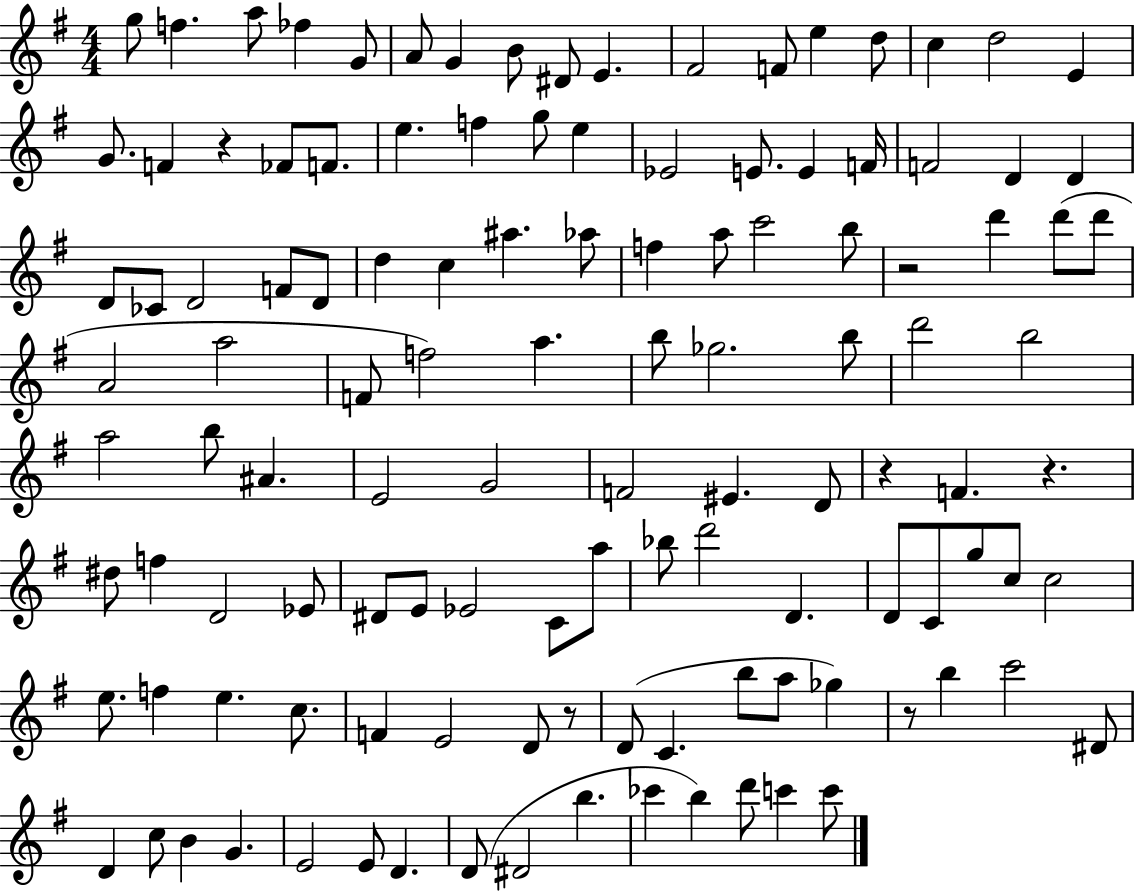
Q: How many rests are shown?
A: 6